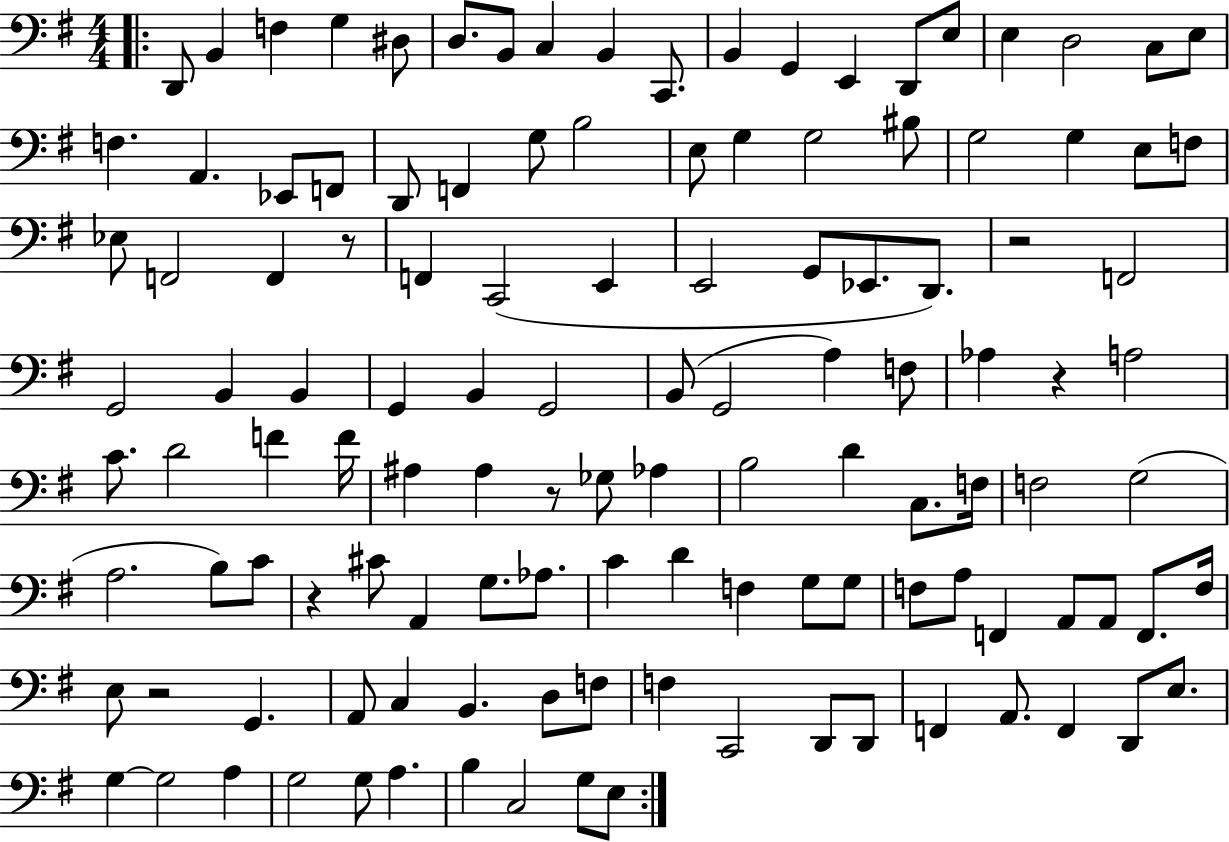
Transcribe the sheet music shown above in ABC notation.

X:1
T:
M:4/4
L:1/8
K:G clef=bass
|: D,, B,,2 =F,2 G,2 ^D, | D,3/2 B,, C,2 B,,2 C,,3/2 | B,,2 G,,2 E,,2 D,, E, | E,2 D,4 C, E, |
=F,3 A,,3 _E,, =F,, | D,, =F,,2 G, B,4 | E, G,2 G,4 ^B, | G,4 G,2 E, =F, |
_E, =F,,4 =F,,2 z | =F,,2 (C,,4 E,,2 | E,,4 G,, _E,,3/2 D,,3/2) | z4 =F,,4 |
G,,4 B,,2 B,,2 | G,,2 B,,2 G,,4 | (B,, G,,4 A,2) =F, | _A,2 z2 =A,4 |
C3/2 D4 =F2 =F/2 | ^A,2 ^A,2 z _G, _A,2 | B,4 D2 C,3/2 =F,/2 | =F,4 (G,4 |
A,6 B,) C | z2 ^C A,,2 G,3/2 _A,3/2 | C2 D2 =F,2 G, G, | =F, A, =F,,2 A,, A,, =F,,3/2 =F,/2 |
E, z4 G,,3 | A,, C,2 B,,3 D, =F, | =F,2 C,,4 D,, D,, | =F,,2 A,,3/2 =F,,2 D,, E,3/2 |
G,2- G,4 A,2 | G,4 G, A,3 | B,2 C,4 G, E, :|